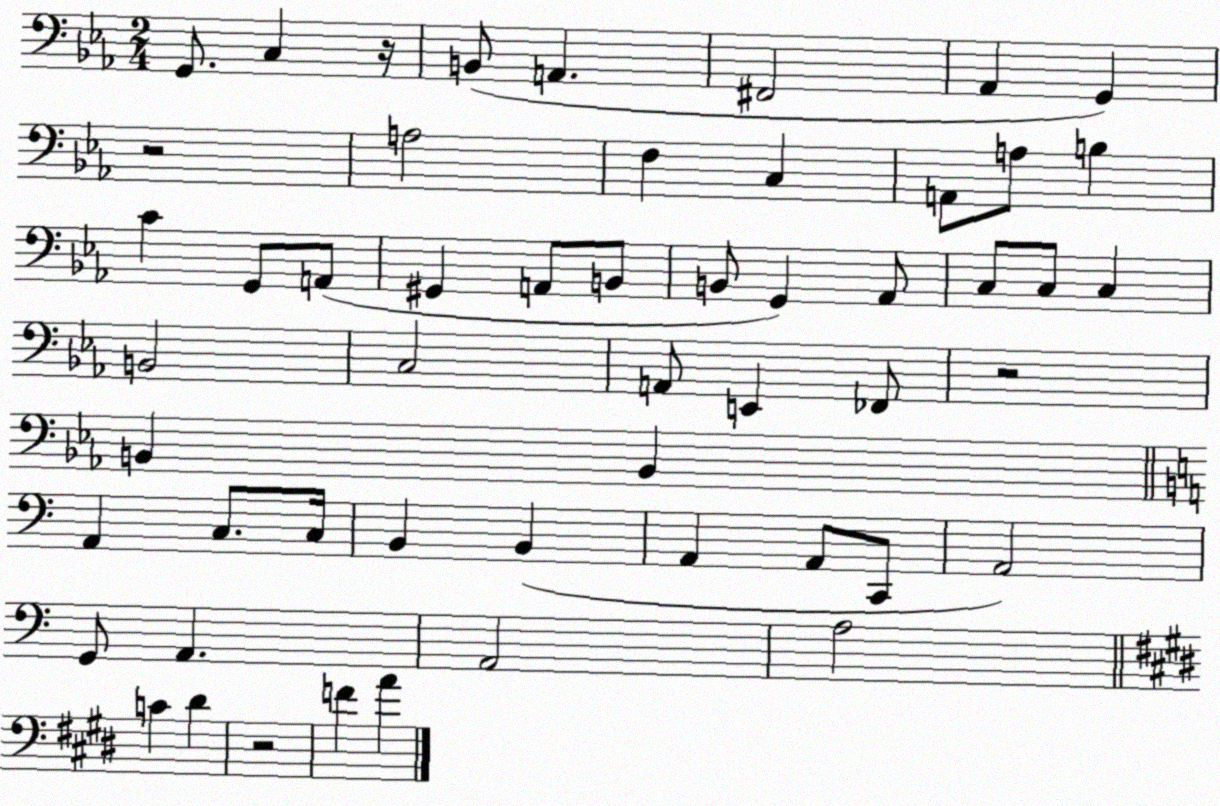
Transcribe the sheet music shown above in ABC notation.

X:1
T:
M:2/4
L:1/8
K:Eb clef=bass
G,,3/2 C,2 z/2 | (=B,, =A,,3 | ^F,,4 | A,,2 G,,2) |
z4 | =A,4 | F,2 C,2 | =A,, =A, =B,2 |
C2 G,, (=A,, | ^G,,2 =A,, =B,, | =B,, G,,2) A,, | C, C, C,2 |
=B,,4 | C,4 | =A,, =E,,2 _F,, | z4 |
=B,,2 =B,,2 ||
K:C clef=bass
A,,2 C,3/2 C,/2 | B,,2 (B,,2 | A,,2 A,, C,, | A,,4) |
G,, A,,3 | A,,4 | A,4 ||
K:E clef=bass
=C2 D2 | z4 | =F2 A2 |]